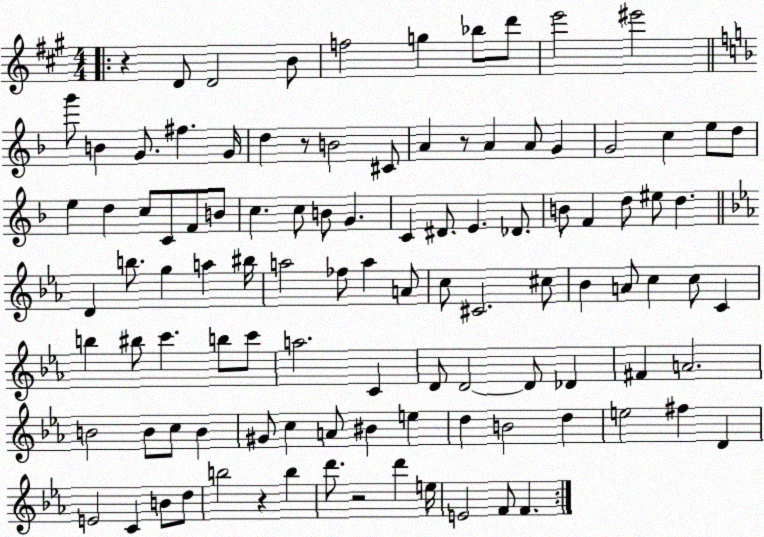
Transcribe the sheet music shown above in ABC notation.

X:1
T:
M:4/4
L:1/8
K:A
|: z2 D D4 B | =f4 =g2 _b d' | e'4 ^e'4 ||
K:Dm
g' =B2 G3/2 ^f3 G/2 | d2 z =B4 ^C | A2 z A2 A G2 | G4 c2 e d |
e2 d2 c C F =B | c3 c =B G3 | C2 ^D3/2 E3 _D3/2 | =B F2 d ^e d3 ||
K:Eb
D2 =b3/2 g2 =a2 ^b/2 | =a4 _f =a2 =A | c ^C6 ^c | B2 =A c2 c C2 |
=b2 ^b c'3 =b c' | =a6 C2 | D D4- D _D2 | ^F2 =A6 |
=B4 =B c =B2 | ^G c2 =A ^B2 =e2 | d2 =B4 d2 | =e4 ^f2 D2 |
=E4 C2 =B d | =b4 z2 =b2 | d'3/2 z4 d'2 =e/2 | =E4 F F3 :|